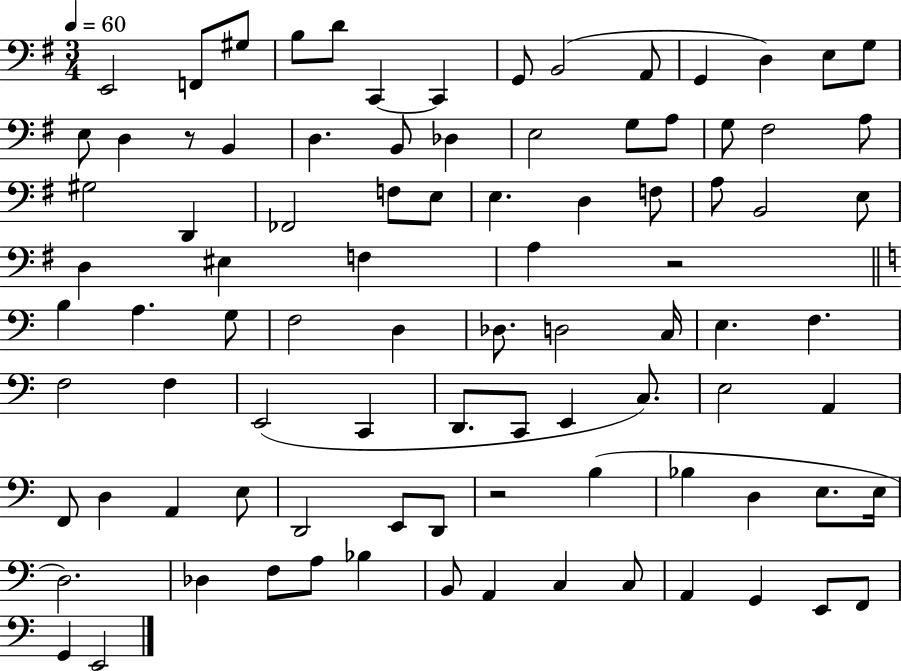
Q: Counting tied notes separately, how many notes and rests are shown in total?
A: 91